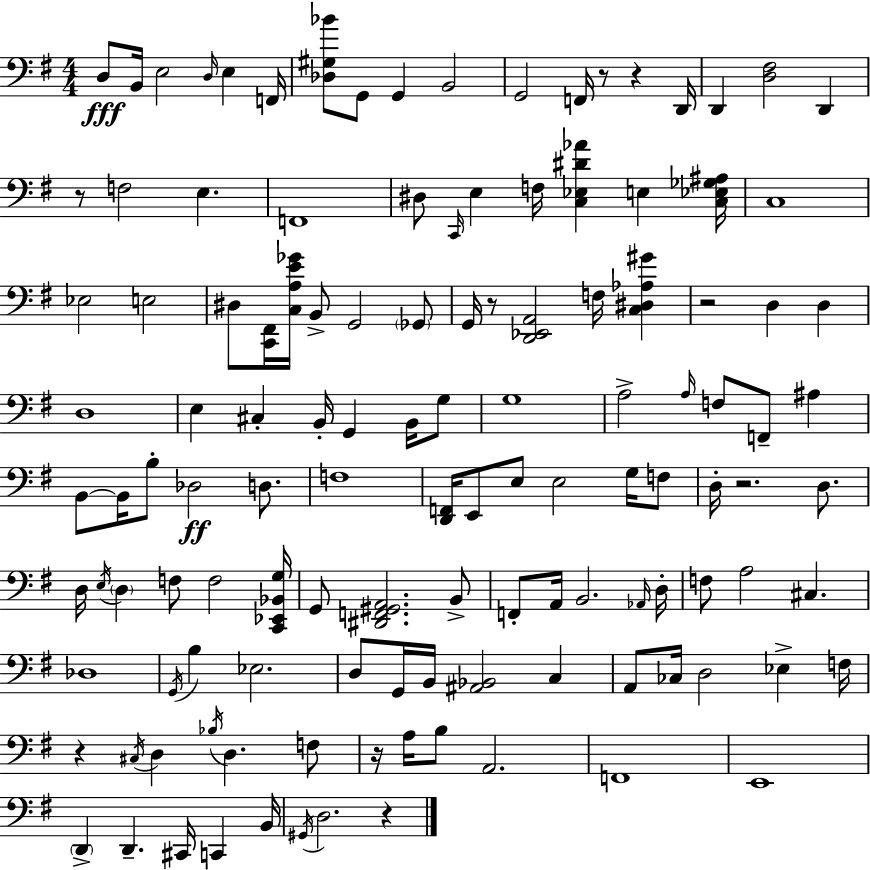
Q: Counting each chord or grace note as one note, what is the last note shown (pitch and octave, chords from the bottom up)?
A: D3